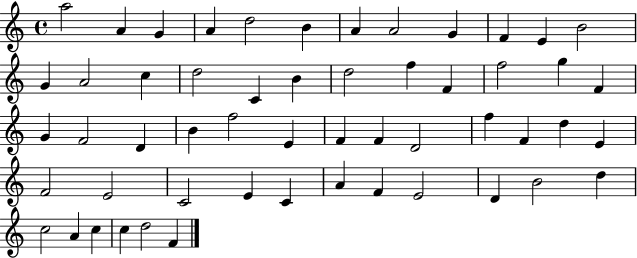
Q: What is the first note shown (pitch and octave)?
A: A5